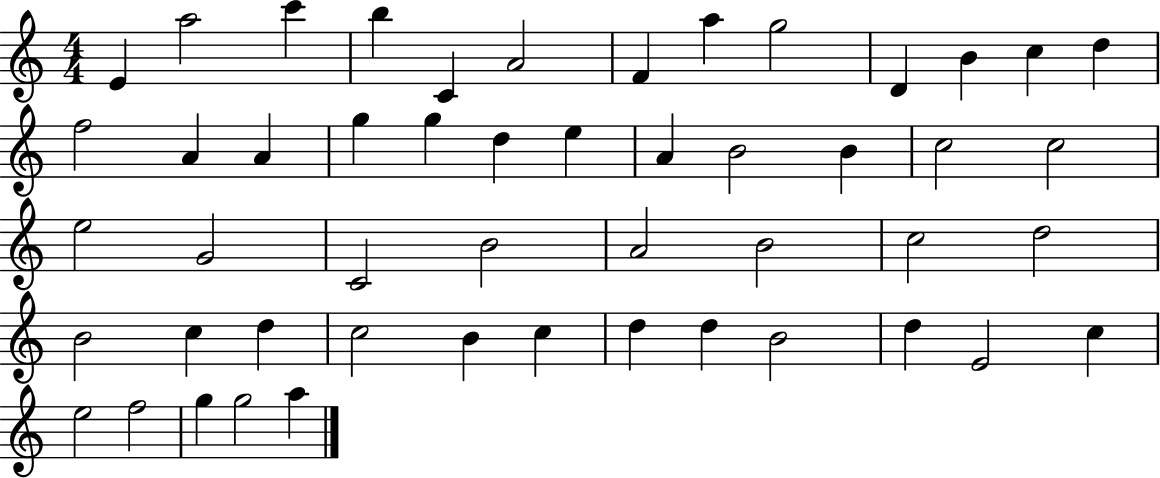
{
  \clef treble
  \numericTimeSignature
  \time 4/4
  \key c \major
  e'4 a''2 c'''4 | b''4 c'4 a'2 | f'4 a''4 g''2 | d'4 b'4 c''4 d''4 | \break f''2 a'4 a'4 | g''4 g''4 d''4 e''4 | a'4 b'2 b'4 | c''2 c''2 | \break e''2 g'2 | c'2 b'2 | a'2 b'2 | c''2 d''2 | \break b'2 c''4 d''4 | c''2 b'4 c''4 | d''4 d''4 b'2 | d''4 e'2 c''4 | \break e''2 f''2 | g''4 g''2 a''4 | \bar "|."
}